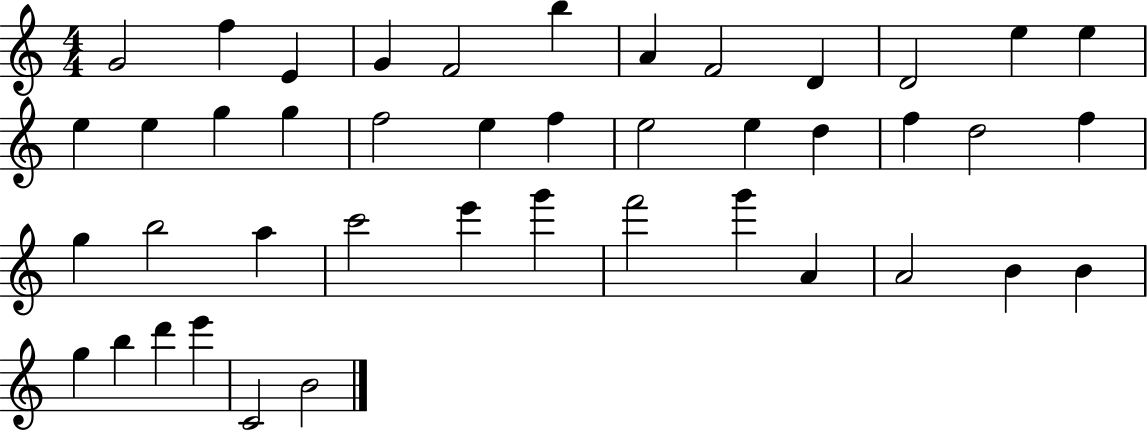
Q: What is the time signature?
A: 4/4